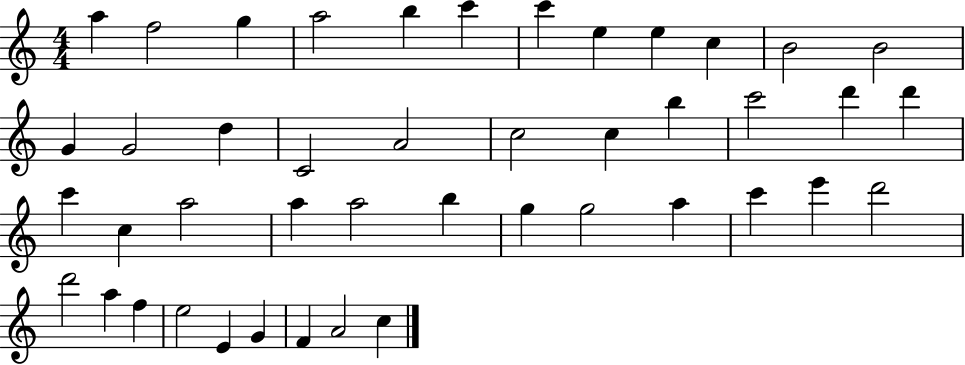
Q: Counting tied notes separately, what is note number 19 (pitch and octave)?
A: C5